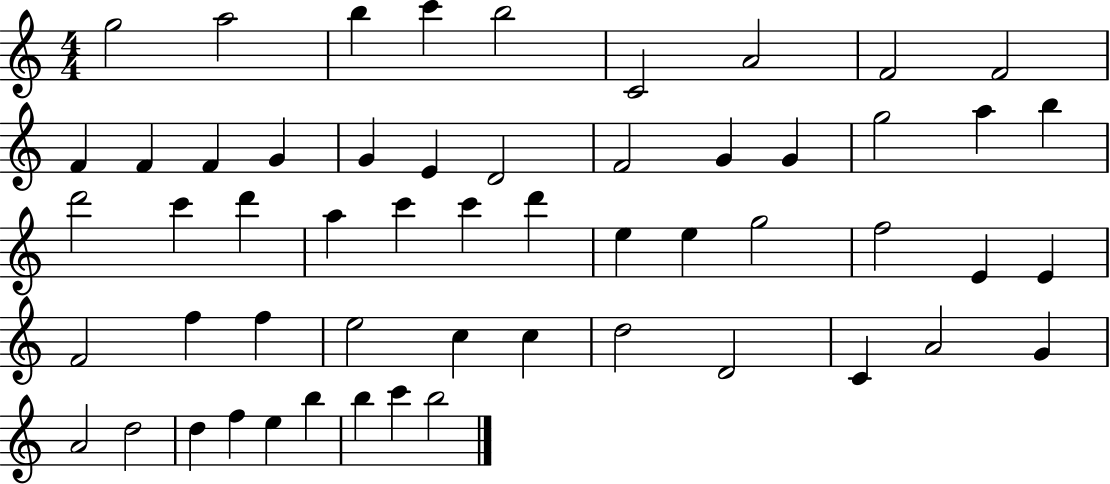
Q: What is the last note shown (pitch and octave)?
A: B5